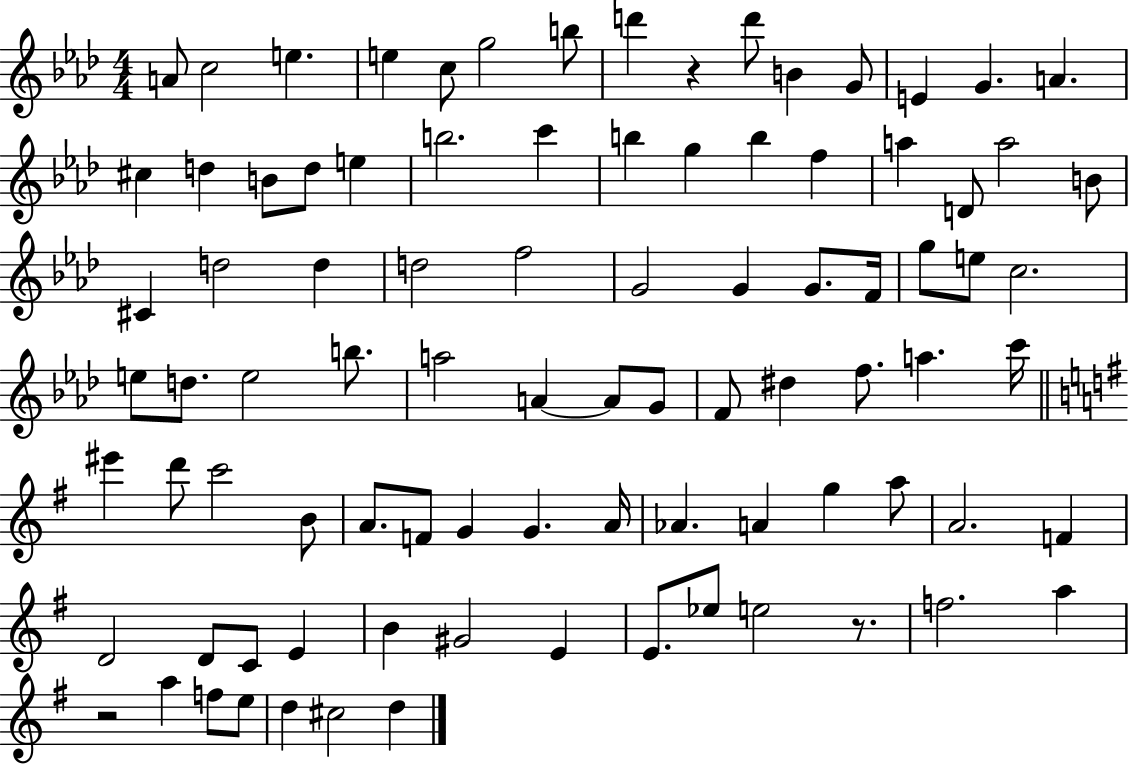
{
  \clef treble
  \numericTimeSignature
  \time 4/4
  \key aes \major
  a'8 c''2 e''4. | e''4 c''8 g''2 b''8 | d'''4 r4 d'''8 b'4 g'8 | e'4 g'4. a'4. | \break cis''4 d''4 b'8 d''8 e''4 | b''2. c'''4 | b''4 g''4 b''4 f''4 | a''4 d'8 a''2 b'8 | \break cis'4 d''2 d''4 | d''2 f''2 | g'2 g'4 g'8. f'16 | g''8 e''8 c''2. | \break e''8 d''8. e''2 b''8. | a''2 a'4~ a'8 g'8 | f'8 dis''4 f''8. a''4. c'''16 | \bar "||" \break \key g \major eis'''4 d'''8 c'''2 b'8 | a'8. f'8 g'4 g'4. a'16 | aes'4. a'4 g''4 a''8 | a'2. f'4 | \break d'2 d'8 c'8 e'4 | b'4 gis'2 e'4 | e'8. ees''8 e''2 r8. | f''2. a''4 | \break r2 a''4 f''8 e''8 | d''4 cis''2 d''4 | \bar "|."
}